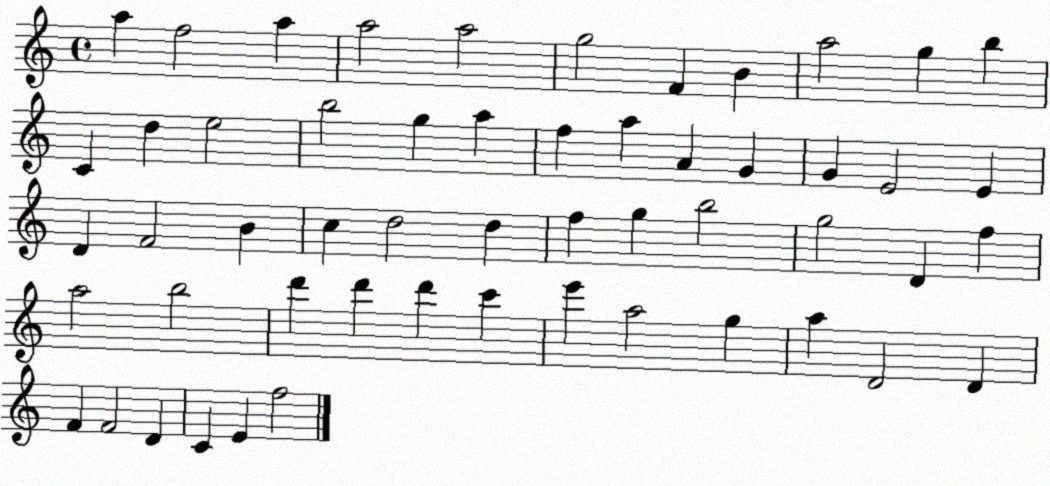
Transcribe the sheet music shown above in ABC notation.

X:1
T:
M:C
L:1/8
K:C
a2 f4 a2 | a4 a4 | g4 F2 B2 | a4 g2 b2 |
C2 d2 e4 | b4 g2 a2 | f2 a2 A2 G2 | G2 E4 E2 |
D2 F4 B2 | c2 d4 d2 | f2 g2 b4 | g4 D2 f2 |
a4 b4 | d'2 d'2 d'2 c'2 | e'2 a4 g2 | a2 D4 D2 |
F2 F4 D2 | C2 E2 f4 |]